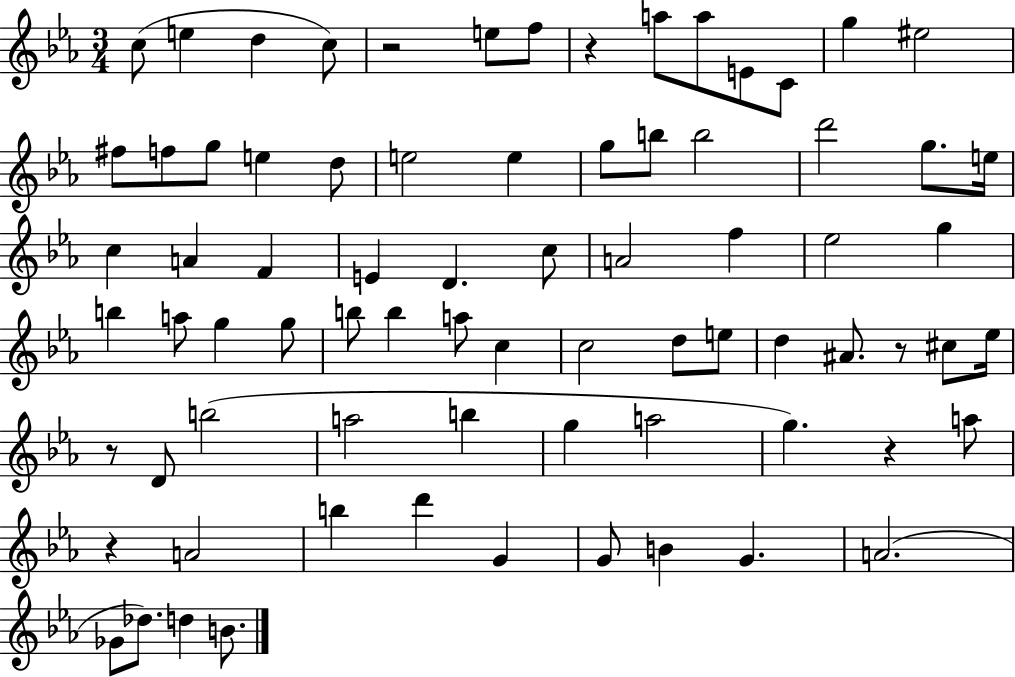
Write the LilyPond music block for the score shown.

{
  \clef treble
  \numericTimeSignature
  \time 3/4
  \key ees \major
  c''8( e''4 d''4 c''8) | r2 e''8 f''8 | r4 a''8 a''8 e'8 c'8 | g''4 eis''2 | \break fis''8 f''8 g''8 e''4 d''8 | e''2 e''4 | g''8 b''8 b''2 | d'''2 g''8. e''16 | \break c''4 a'4 f'4 | e'4 d'4. c''8 | a'2 f''4 | ees''2 g''4 | \break b''4 a''8 g''4 g''8 | b''8 b''4 a''8 c''4 | c''2 d''8 e''8 | d''4 ais'8. r8 cis''8 ees''16 | \break r8 d'8 b''2( | a''2 b''4 | g''4 a''2 | g''4.) r4 a''8 | \break r4 a'2 | b''4 d'''4 g'4 | g'8 b'4 g'4. | a'2.( | \break ges'8 des''8.) d''4 b'8. | \bar "|."
}